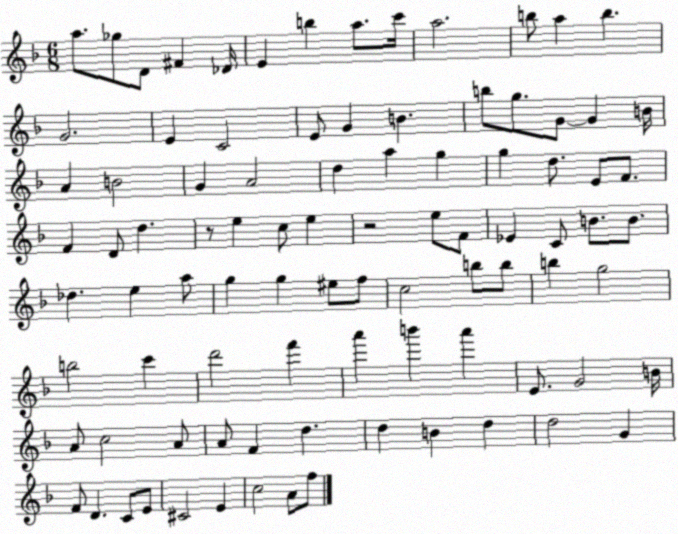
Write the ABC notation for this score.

X:1
T:
M:6/8
L:1/8
K:F
a3/2 _g D ^F2 _D/2 | E2 =b2 a3/2 c'/2 | a6 | =b a2 =b3 |
G6 | E2 C4 | E G2 =B3 | =b g3/2 G- G2 =B/2 |
A2 =B4 | G2 A4 | d2 a2 g2 | g2 d3/2 E F3/2 |
F2 D d3 | z e2 c e2 | z4 e F | _E2 C =B3/2 =B3/2 |
_d3 e2 a | g2 g2 ^e f | c4 =b =b | =b2 g4 |
=b4 c'2 | d'4 f'2 | a'2 =b'2 a'2 | E3/2 G4 =B/2 |
A c4 A | A F2 d3 | d2 =B2 d2 | d4 G2 |
F D3 C E | ^C4 E2 | c4 A f |]